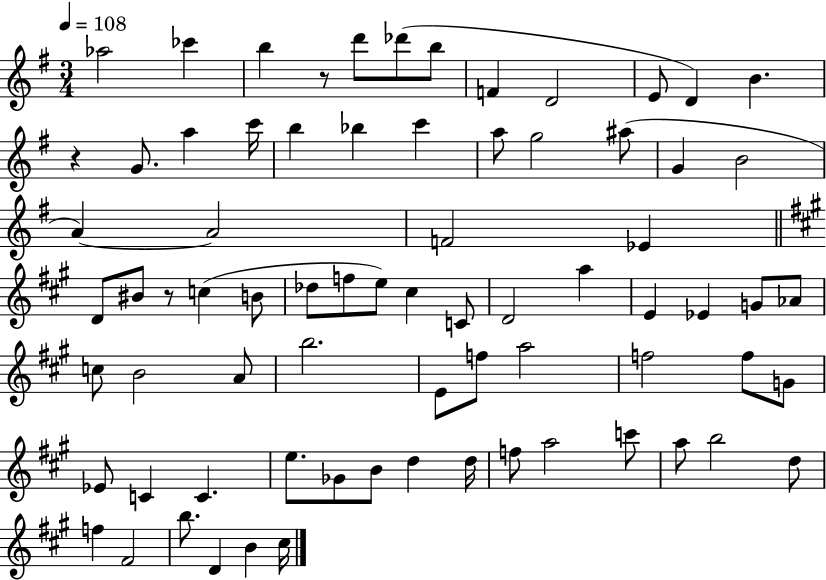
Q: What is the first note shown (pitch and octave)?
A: Ab5